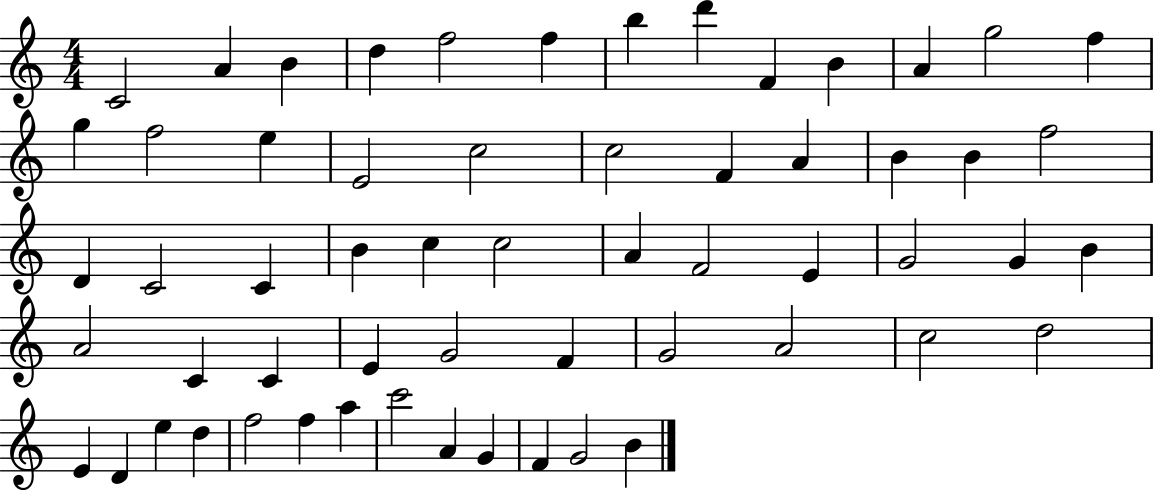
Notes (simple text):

C4/h A4/q B4/q D5/q F5/h F5/q B5/q D6/q F4/q B4/q A4/q G5/h F5/q G5/q F5/h E5/q E4/h C5/h C5/h F4/q A4/q B4/q B4/q F5/h D4/q C4/h C4/q B4/q C5/q C5/h A4/q F4/h E4/q G4/h G4/q B4/q A4/h C4/q C4/q E4/q G4/h F4/q G4/h A4/h C5/h D5/h E4/q D4/q E5/q D5/q F5/h F5/q A5/q C6/h A4/q G4/q F4/q G4/h B4/q